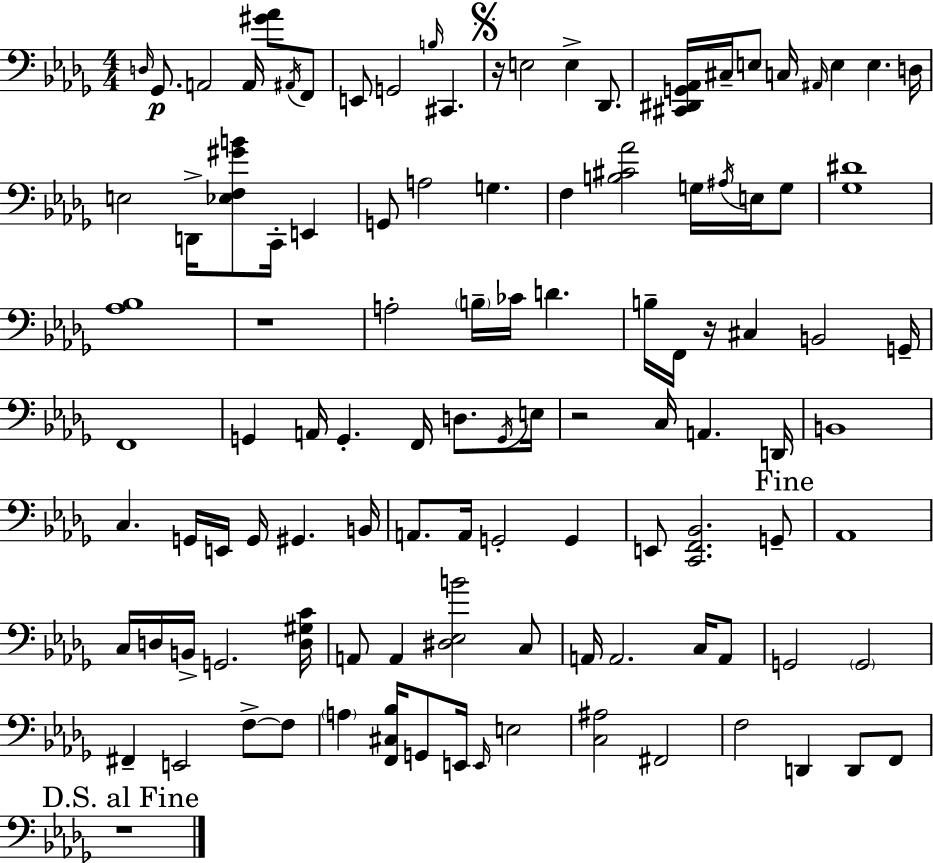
{D3/s} Gb2/e. A2/h A2/s [G#4,Ab4]/e {A#2/s} F2/e E2/e G2/h {B3/s} C#2/q. R/s E3/h E3/q Db2/e. [C#2,D#2,G2,Ab2]/s C#3/s E3/e C3/s {A#2/s} E3/q E3/q. D3/s E3/h D2/s [Eb3,F3,G#4,B4]/e C2/s E2/q G2/e A3/h G3/q. F3/q [B3,C#4,Ab4]/h G3/s {A#3/s} E3/s G3/e [Gb3,D#4]/w [Ab3,Bb3]/w R/w A3/h B3/s Cb4/s D4/q. B3/s F2/s R/s C#3/q B2/h G2/s F2/w G2/q A2/s G2/q. F2/s D3/e. {G2/s} E3/s R/h C3/s A2/q. D2/s B2/w C3/q. G2/s E2/s G2/s G#2/q. B2/s A2/e. A2/s G2/h G2/q E2/e [C2,F2,Bb2]/h. G2/e Ab2/w C3/s D3/s B2/s G2/h. [D3,G#3,C4]/s A2/e A2/q [D#3,Eb3,B4]/h C3/e A2/s A2/h. C3/s A2/e G2/h G2/h F#2/q E2/h F3/e F3/e A3/q [F2,C#3,Bb3]/s G2/e E2/s {E2/s} E3/h [C3,A#3]/h F#2/h F3/h D2/q D2/e F2/e R/w